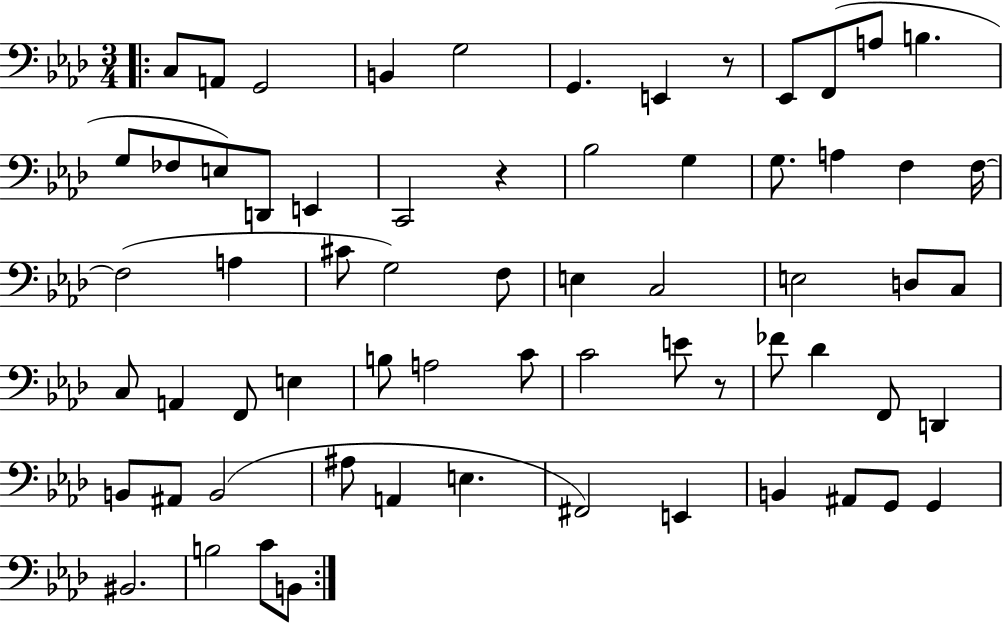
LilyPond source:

{
  \clef bass
  \numericTimeSignature
  \time 3/4
  \key aes \major
  \repeat volta 2 { \bar ".|:" c8 a,8 g,2 | b,4 g2 | g,4. e,4 r8 | ees,8 f,8( a8 b4. | \break g8 fes8 e8) d,8 e,4 | c,2 r4 | bes2 g4 | g8. a4 f4 f16~ | \break f2( a4 | cis'8 g2) f8 | e4 c2 | e2 d8 c8 | \break c8 a,4 f,8 e4 | b8 a2 c'8 | c'2 e'8 r8 | fes'8 des'4 f,8 d,4 | \break b,8 ais,8 b,2( | ais8 a,4 e4. | fis,2) e,4 | b,4 ais,8 g,8 g,4 | \break bis,2. | b2 c'8 b,8 | }
}